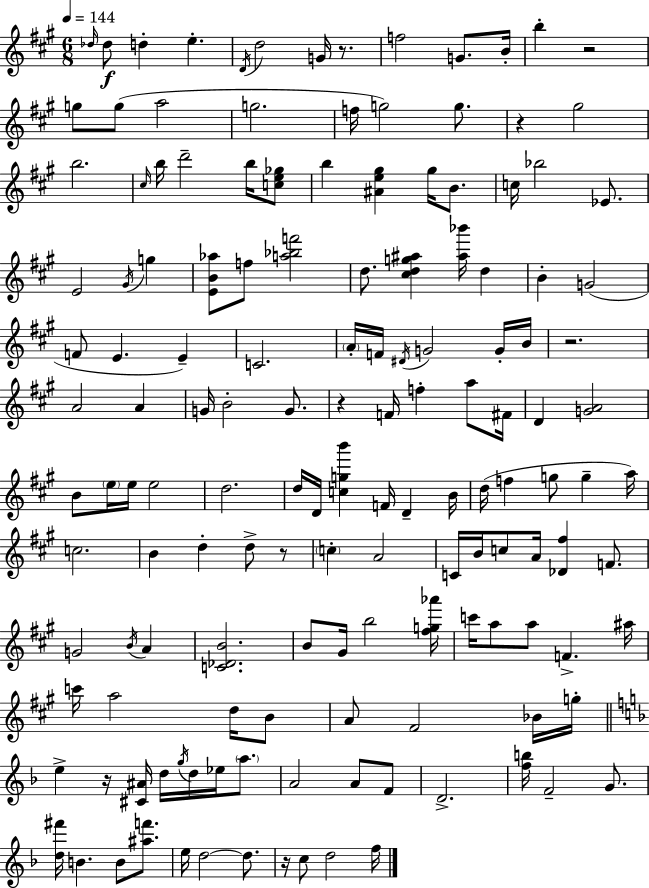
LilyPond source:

{
  \clef treble
  \numericTimeSignature
  \time 6/8
  \key a \major
  \tempo 4 = 144
  \grace { des''16 }\f des''8 d''4-. e''4.-. | \acciaccatura { d'16 } d''2 g'16 r8. | f''2 g'8. b'16-. | b''4-. r2 | \break g''8 g''8( a''2 | g''2. | f''16 g''2) g''8. | r4 gis''2 | \break b''2. | \grace { cis''16 } b''16 d'''2-- b''16 <c'' e'' ges''>8 | b''4 <ais' e'' gis''>4 gis''16 b'8. | c''16 bes''2 ees'8. | \break e'2 \acciaccatura { gis'16 } g''4 | <e' b' aes''>8 f''8 <a'' bes'' f'''>2 | d''8. <cis'' d'' g'' ais''>4 <ais'' bes'''>16 d''4 | b'4-. g'2( | \break f'8 e'4. e'4--) | c'2. | \parenthesize a'16-. f'16 \acciaccatura { dis'16 } g'2 g'16-. b'16 | r2. | \break a'2 a'4 | g'16 b'2-. g'8. | r4 f'16 f''4-. a''8 fis'16 | d'4 <g' a'>2 | \break b'8 \parenthesize e''16 e''16 e''2 | d''2. | d''16 d'16 <c'' g'' b'''>4 f'16 d'4-- b'16 | d''16( f''4 g''8 g''4-- a''16) | \break c''2. | b'4 d''4-. d''8-> r8 | \parenthesize c''4-. a'2 | c'16 b'16 c''8 a'16 <des' fis''>4 f'8. | \break g'2 \acciaccatura { b'16 } a'4 | <c' des' b'>2. | b'8 gis'16 b''2 <fis'' g'' aes'''>16 | c'''16 a''8 a''8 f'4.-> ais''16 | \break c'''16 a''2 d''16 b'8 | a'8 fis'2 bes'16 g''16-. | \bar "||" \break \key d \minor e''4-> r16 <cis' ais'>16 d''16 \acciaccatura { g''16 } d''16 ees''16 \parenthesize a''8. | a'2 a'8 f'8 | d'2.-> | <f'' b''>16 f'2-- g'8. | \break <d'' fis'''>16 b'4. b'8 <ais'' f'''>8. | e''16 d''2~ d''8. | r16 c''8 d''2 f''16 | \bar "|."
}